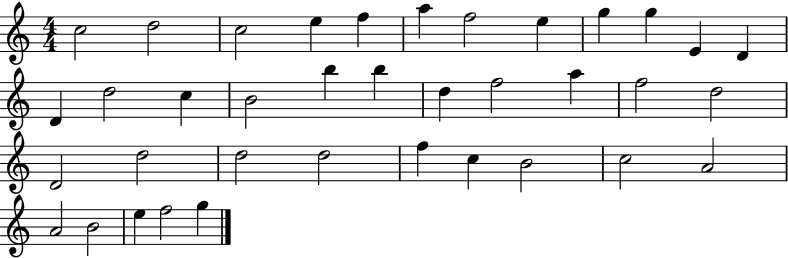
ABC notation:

X:1
T:
M:4/4
L:1/8
K:C
c4 d4 | c4 e2 f2 | a2 f4 e2 | g2 g2 E2 D2 |
D2 d4 c2 | B4 b2 b2 | d2 f4 a2 | f4 d4 |
D4 d4 | d4 d4 | f2 c2 B4 | c4 A4 |
A4 B4 | e2 f4 g2 |]